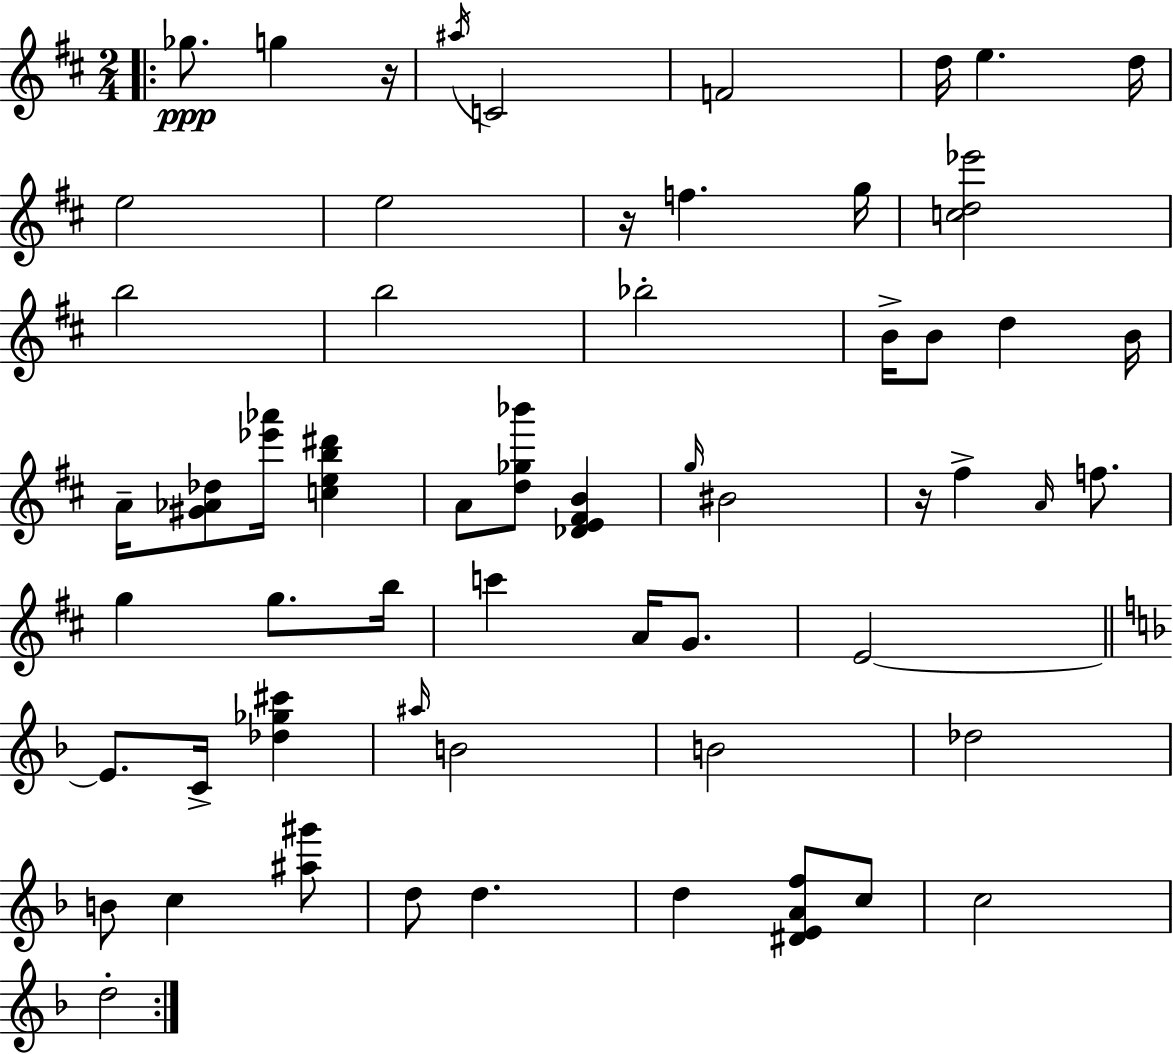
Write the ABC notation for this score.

X:1
T:
M:2/4
L:1/8
K:D
|: !ppp!_g3/2 =g2 z/2 | {/^a/2} =C4 | =F4 | d/2 e3 d/2 |
e4 | e4 | z/2 =f3 g/2 | [=cd_e']4 |
b4 | b4 | ._b4 | !accent!B/2 B d2 B/2 |
!tenuto!A/2 [^G_A_d] [_e'_a']/2 [=c=eb^d']2 | A [d_g_b'] [_DEF=B]2 | {g/2} ^B4 | z/2 !accent!f2 {A/2} =f3/2 |
g2 g3/2 b/2 | =c'2 A/2 G3/2 | E4- ||
K:F
E3/2 !accent!C/2 [_d_g^c']2 | {^a/2} =B4 | =B4 | _d4 |
=B c2 [^a^g'] | d d3 | d2 [^DEAf] c | c4 |
.d4 :|